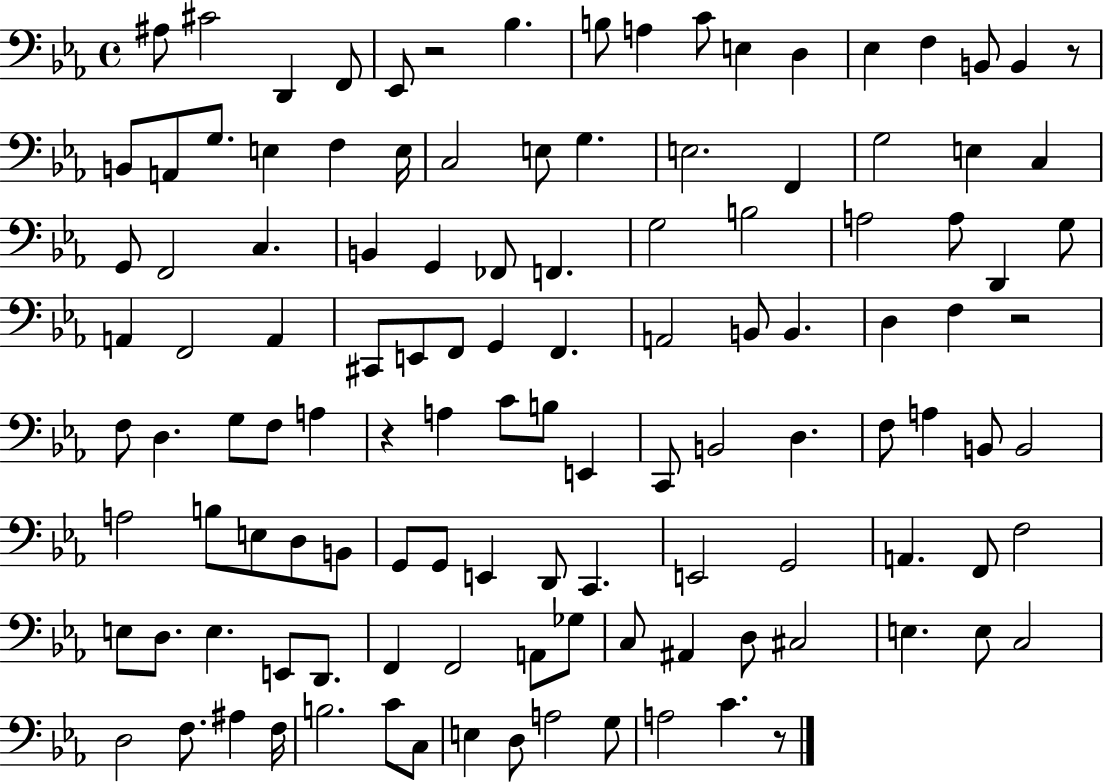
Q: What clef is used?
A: bass